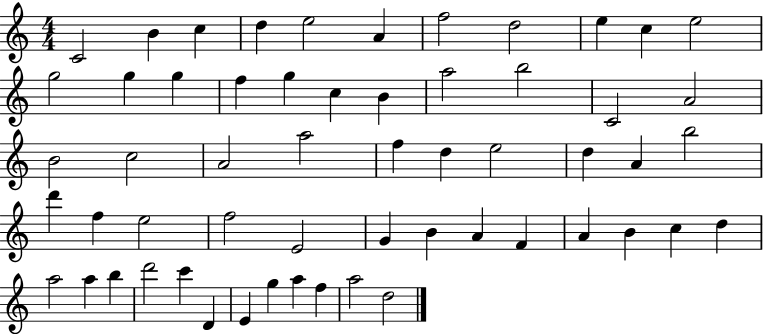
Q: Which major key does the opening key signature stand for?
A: C major